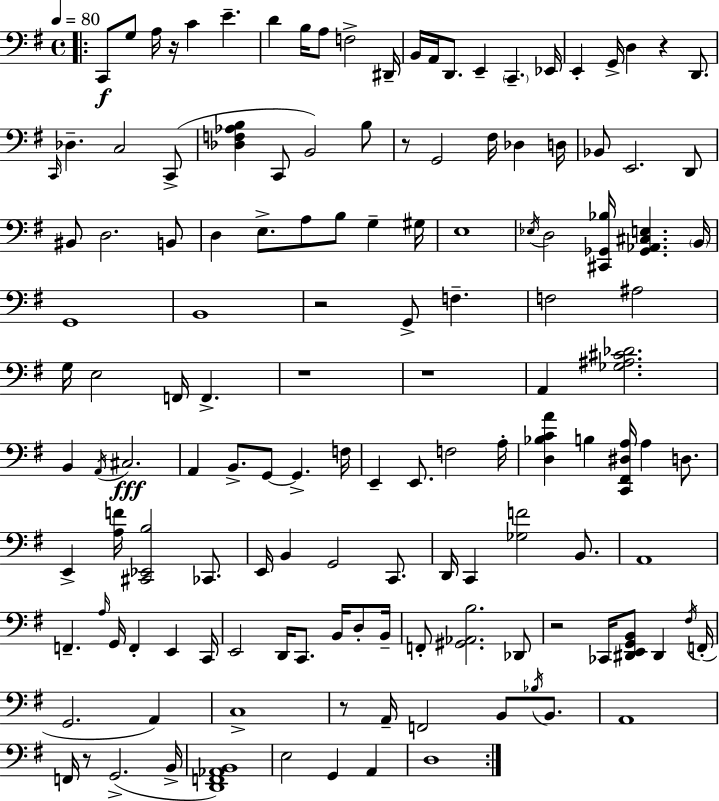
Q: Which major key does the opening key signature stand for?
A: G major